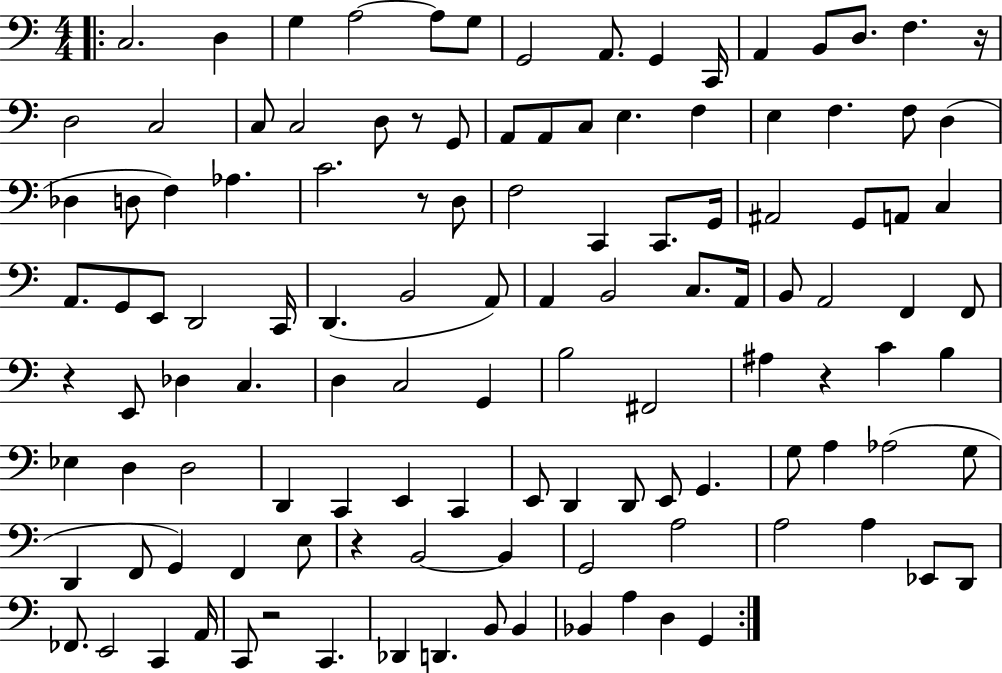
{
  \clef bass
  \numericTimeSignature
  \time 4/4
  \key c \major
  \repeat volta 2 { \bar ".|:" c2. d4 | g4 a2~ a8 g8 | g,2 a,8. g,4 c,16 | a,4 b,8 d8. f4. r16 | \break d2 c2 | c8 c2 d8 r8 g,8 | a,8 a,8 c8 e4. f4 | e4 f4. f8 d4( | \break des4 d8 f4) aes4. | c'2. r8 d8 | f2 c,4 c,8. g,16 | ais,2 g,8 a,8 c4 | \break a,8. g,8 e,8 d,2 c,16 | d,4.( b,2 a,8) | a,4 b,2 c8. a,16 | b,8 a,2 f,4 f,8 | \break r4 e,8 des4 c4. | d4 c2 g,4 | b2 fis,2 | ais4 r4 c'4 b4 | \break ees4 d4 d2 | d,4 c,4 e,4 c,4 | e,8 d,4 d,8 e,8 g,4. | g8 a4 aes2( g8 | \break d,4 f,8 g,4) f,4 e8 | r4 b,2~ b,4 | g,2 a2 | a2 a4 ees,8 d,8 | \break fes,8. e,2 c,4 a,16 | c,8 r2 c,4. | des,4 d,4. b,8 b,4 | bes,4 a4 d4 g,4 | \break }
}